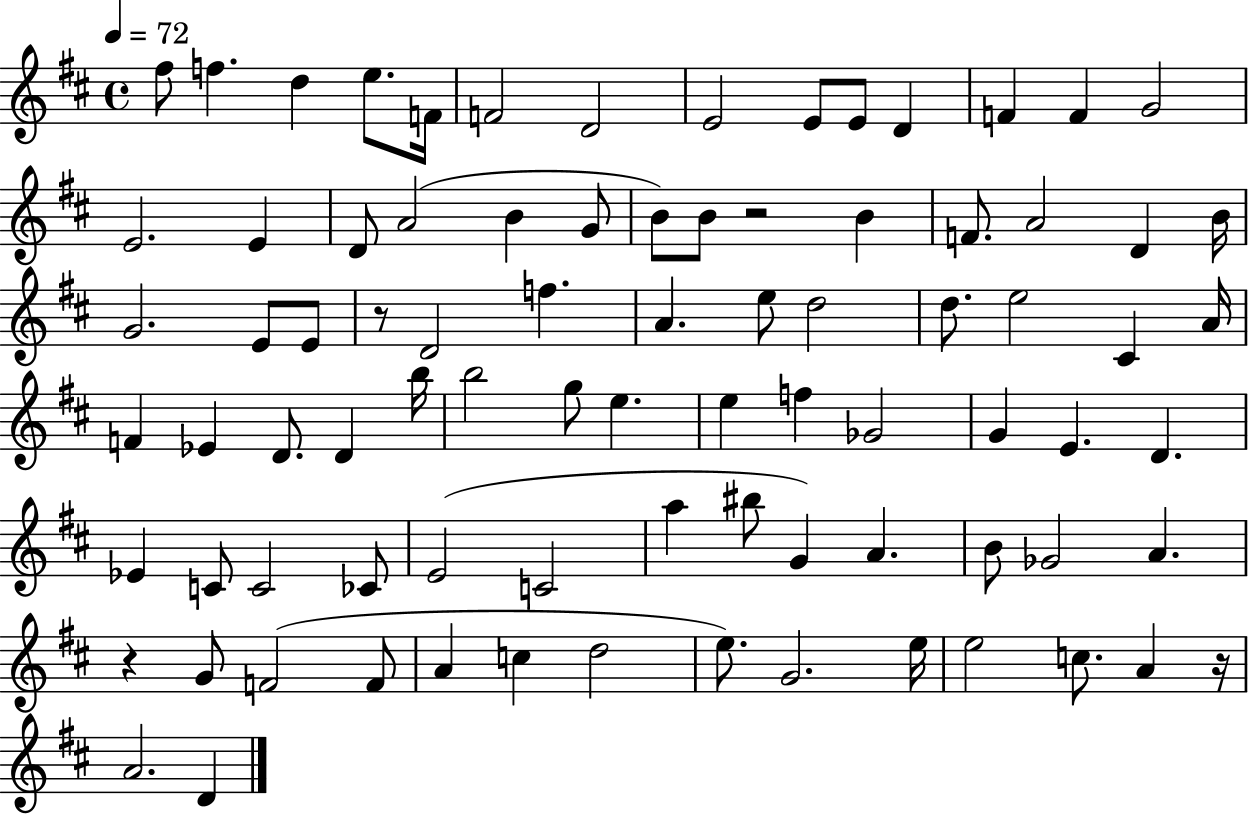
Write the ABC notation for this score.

X:1
T:
M:C
L:1/8
Q:1/4=72
K:D
f =f3 d2 e3/2 =F/2 | =F4 D4 | E4 E E D2 | =F2 =F2 G4 |
E6 E2 | D (A4 B2 G | B) B z4 B2 | =F3/2 A4 D2 B/2 |
G6 E E | z D4 =f3 | A3 e d4 | d3/2 e4 C2 A/2 |
=F2 _E2 D3/2 D2 b/2 | b4 g e3 | e2 =f2 _G4 | G2 E3 D3 |
_E2 =C =C4 _C | (E4 =C4 | a2 ^b G2) A3 | B _G4 A3 |
z2 G (=F4 =F | A2 =c2 d4 | e3/2) G6 e/2 | e4 =c3/2 A2 z/2 |
A6 D2 |]